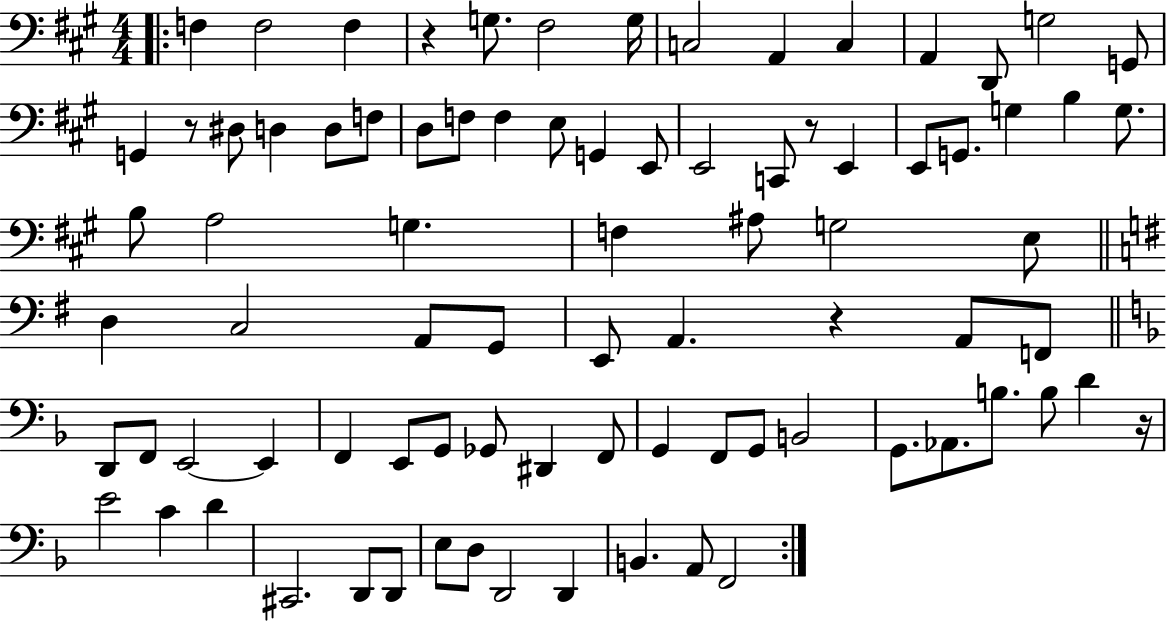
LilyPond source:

{
  \clef bass
  \numericTimeSignature
  \time 4/4
  \key a \major
  \repeat volta 2 { \bar ".|:" f4 f2 f4 | r4 g8. fis2 g16 | c2 a,4 c4 | a,4 d,8 g2 g,8 | \break g,4 r8 dis8 d4 d8 f8 | d8 f8 f4 e8 g,4 e,8 | e,2 c,8 r8 e,4 | e,8 g,8. g4 b4 g8. | \break b8 a2 g4. | f4 ais8 g2 e8 | \bar "||" \break \key e \minor d4 c2 a,8 g,8 | e,8 a,4. r4 a,8 f,8 | \bar "||" \break \key f \major d,8 f,8 e,2~ e,4 | f,4 e,8 g,8 ges,8 dis,4 f,8 | g,4 f,8 g,8 b,2 | g,8. aes,8. b8. b8 d'4 r16 | \break e'2 c'4 d'4 | cis,2. d,8 d,8 | e8 d8 d,2 d,4 | b,4. a,8 f,2 | \break }
}